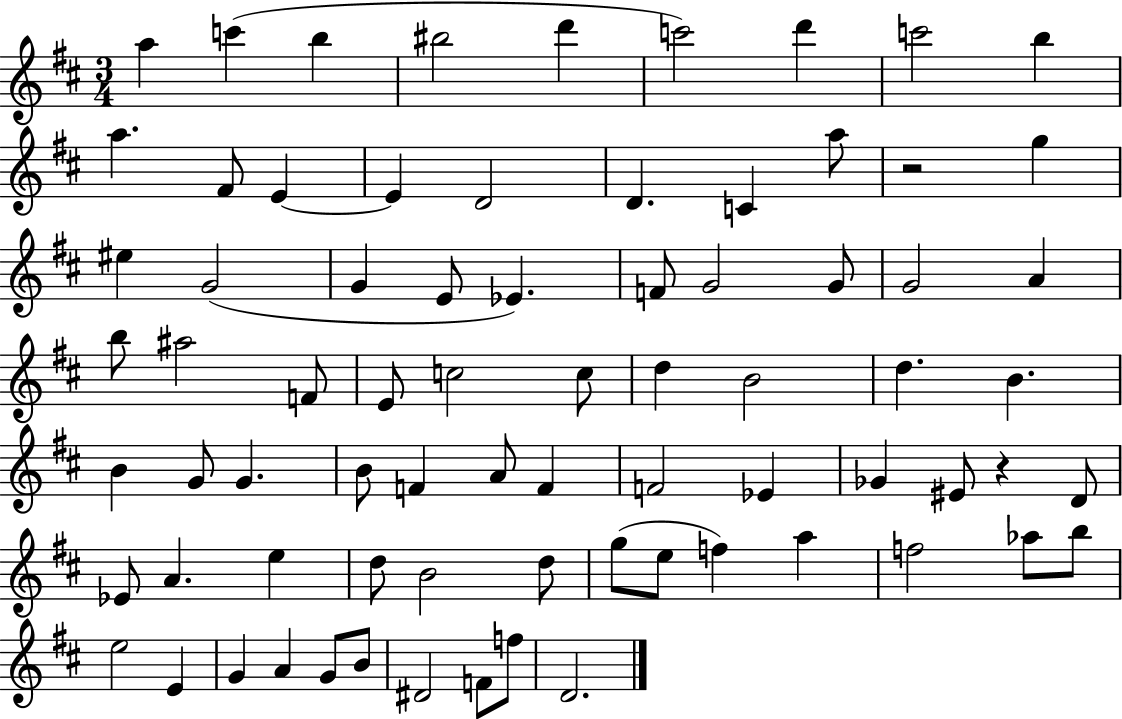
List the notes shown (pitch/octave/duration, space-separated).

A5/q C6/q B5/q B#5/h D6/q C6/h D6/q C6/h B5/q A5/q. F#4/e E4/q E4/q D4/h D4/q. C4/q A5/e R/h G5/q E#5/q G4/h G4/q E4/e Eb4/q. F4/e G4/h G4/e G4/h A4/q B5/e A#5/h F4/e E4/e C5/h C5/e D5/q B4/h D5/q. B4/q. B4/q G4/e G4/q. B4/e F4/q A4/e F4/q F4/h Eb4/q Gb4/q E#4/e R/q D4/e Eb4/e A4/q. E5/q D5/e B4/h D5/e G5/e E5/e F5/q A5/q F5/h Ab5/e B5/e E5/h E4/q G4/q A4/q G4/e B4/e D#4/h F4/e F5/e D4/h.